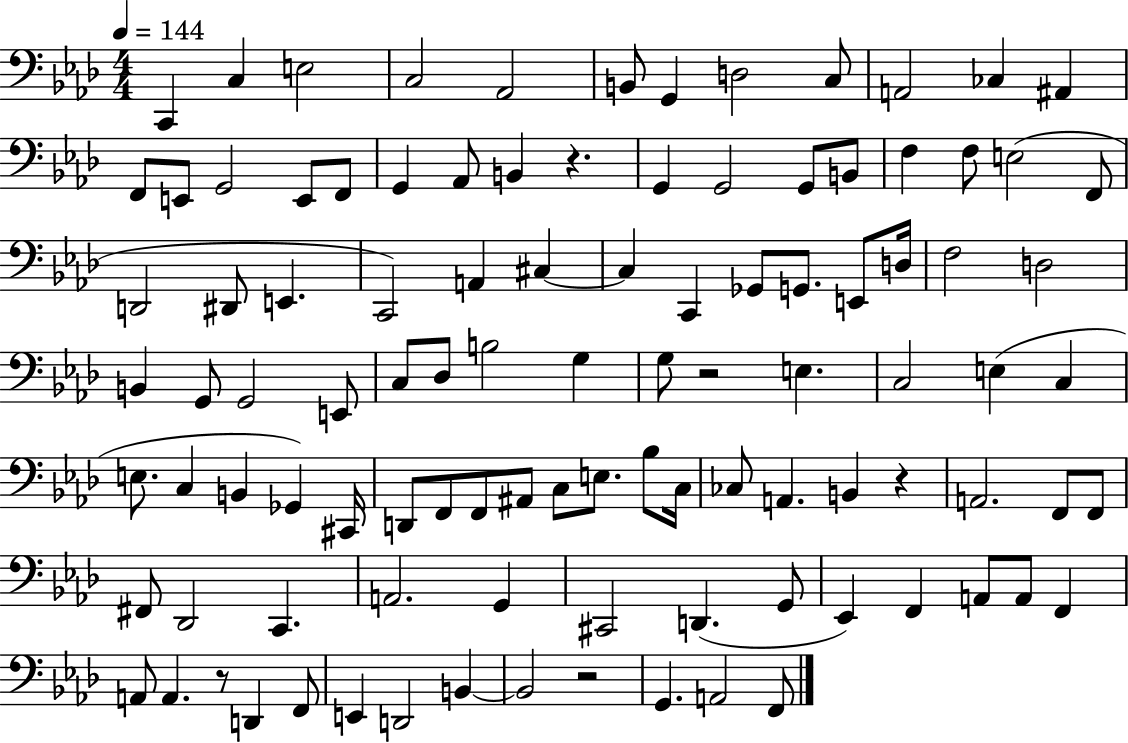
{
  \clef bass
  \numericTimeSignature
  \time 4/4
  \key aes \major
  \tempo 4 = 144
  c,4 c4 e2 | c2 aes,2 | b,8 g,4 d2 c8 | a,2 ces4 ais,4 | \break f,8 e,8 g,2 e,8 f,8 | g,4 aes,8 b,4 r4. | g,4 g,2 g,8 b,8 | f4 f8 e2( f,8 | \break d,2 dis,8 e,4. | c,2) a,4 cis4~ | cis4 c,4 ges,8 g,8. e,8 d16 | f2 d2 | \break b,4 g,8 g,2 e,8 | c8 des8 b2 g4 | g8 r2 e4. | c2 e4( c4 | \break e8. c4 b,4 ges,4) cis,16 | d,8 f,8 f,8 ais,8 c8 e8. bes8 c16 | ces8 a,4. b,4 r4 | a,2. f,8 f,8 | \break fis,8 des,2 c,4. | a,2. g,4 | cis,2 d,4.( g,8 | ees,4) f,4 a,8 a,8 f,4 | \break a,8 a,4. r8 d,4 f,8 | e,4 d,2 b,4~ | b,2 r2 | g,4. a,2 f,8 | \break \bar "|."
}